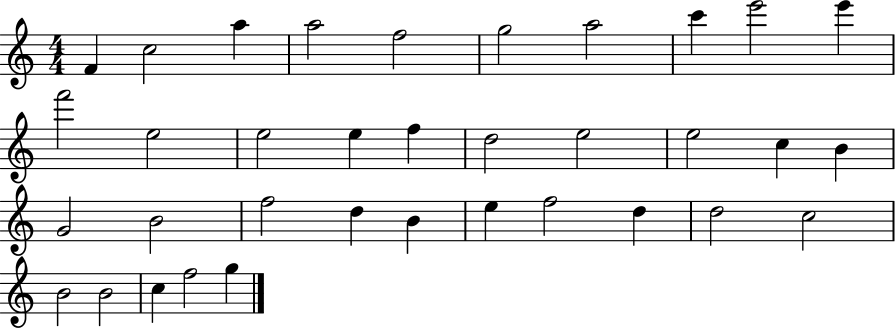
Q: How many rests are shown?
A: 0